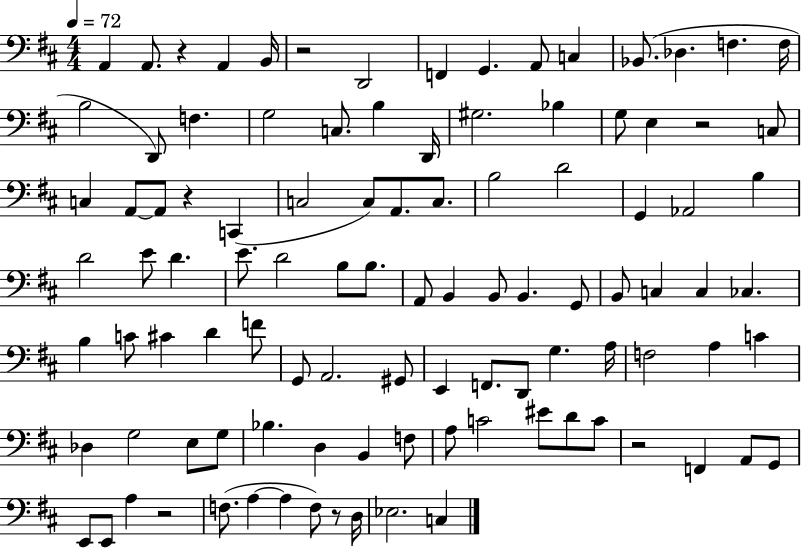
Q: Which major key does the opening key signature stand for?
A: D major